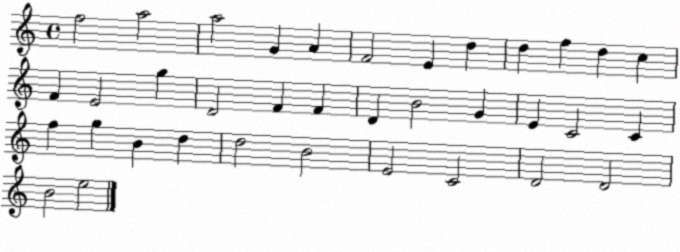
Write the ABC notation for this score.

X:1
T:
M:C
L:1/8
K:C
f4 a4 | a4 G2 A2 | F4 E2 d2 | d2 f2 d2 c2 |
F2 E4 g2 | D4 F2 F2 | D2 B4 G2 | E2 C4 C2 |
f2 g2 B2 d2 | d4 B4 | E4 C4 | D4 D4 |
B4 e4 |]